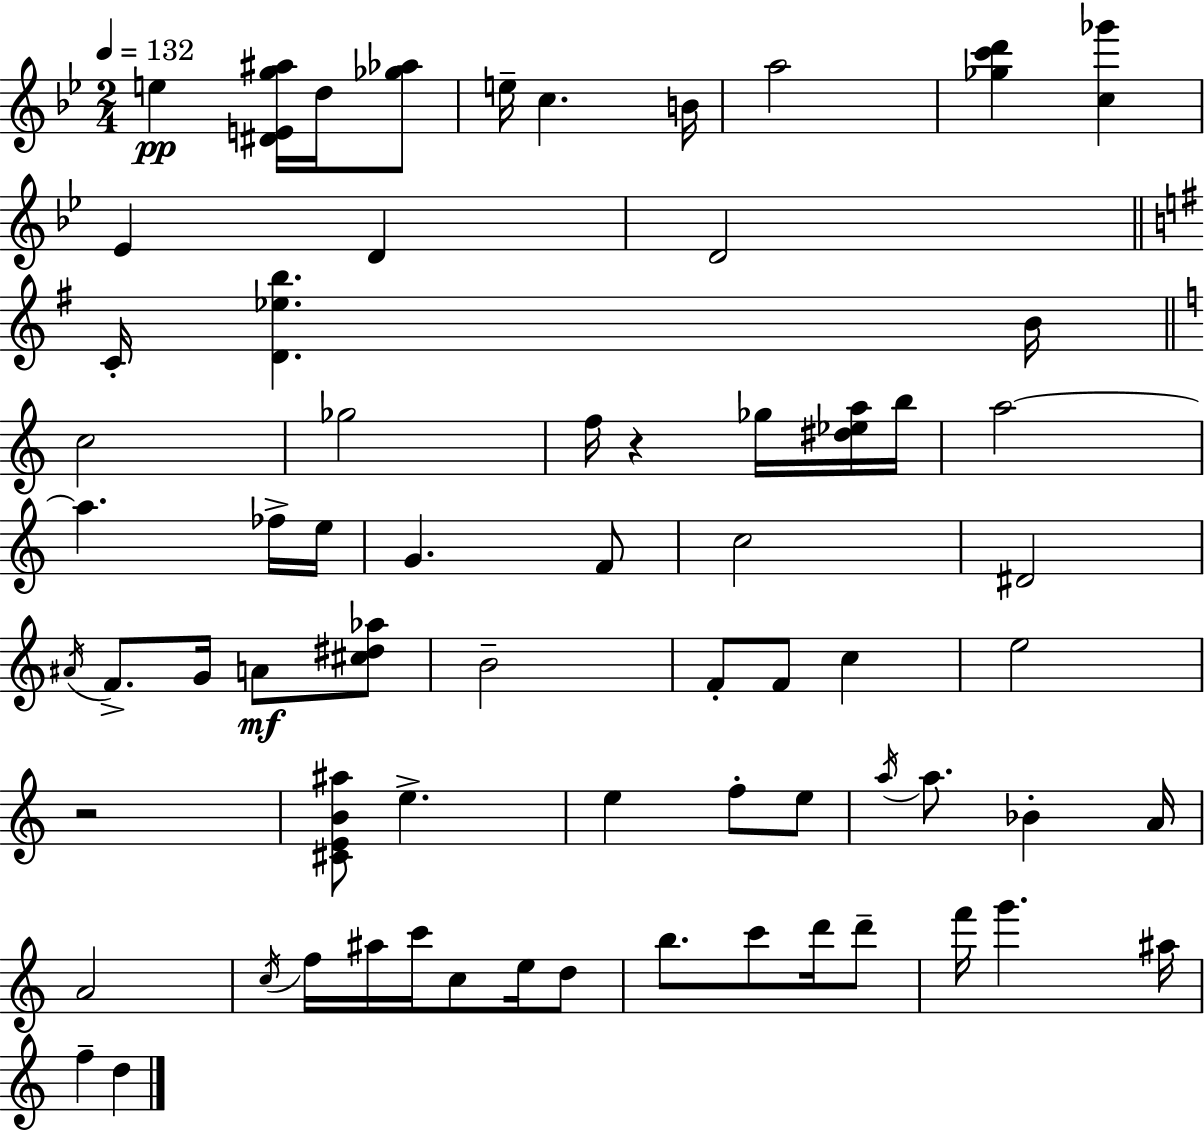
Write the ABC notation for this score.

X:1
T:
M:2/4
L:1/8
Q:1/4=132
K:Gm
!pp!=e2 [^D=Eg^a]/2 =d/2 [_g_a] | !tenuto!=e/2 c3 =B/2 | a4 | [_gc'd']2 [c_g']2 |
E2 D2 | D4 ||
K:G
.C/2 [D_eb]3 B/2 ||
K:Am
c4 | _g4 | f/2 z2 _g/2 [^d_ea]/2 b/2 | a4- |
a3 !accent!_f/2 e/2 | G3 F | c4 | ^D4 |
{/^A/2} !accent!F3/2 G/2 !mf!=A [^c^d_a] | !tenuto!B4 | .F F c2 | e4 |
z4 | [^CEB^a] !accent!e3 | e2 .f e | {/a/2} a3/2 ._B2 A/2 |
A4 | {/c/2} f/2 ^a/2 c'/2 c e/2 d | b3/2 c' d'/2 !tenuto!d' | f'/2 g'3 ^a/2 |
!tenuto!f2 d2 |]